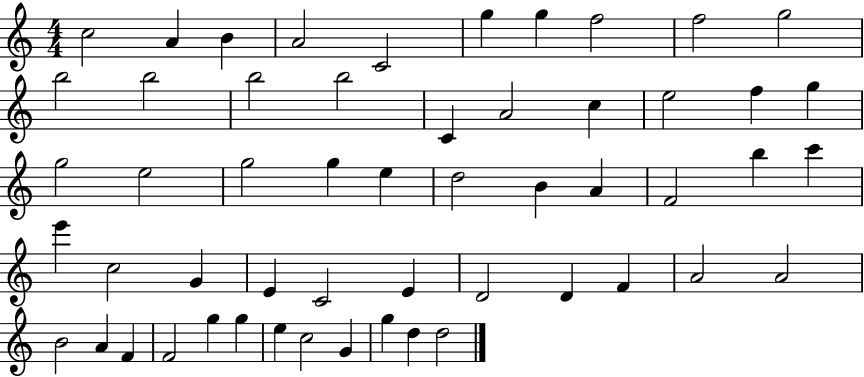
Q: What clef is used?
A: treble